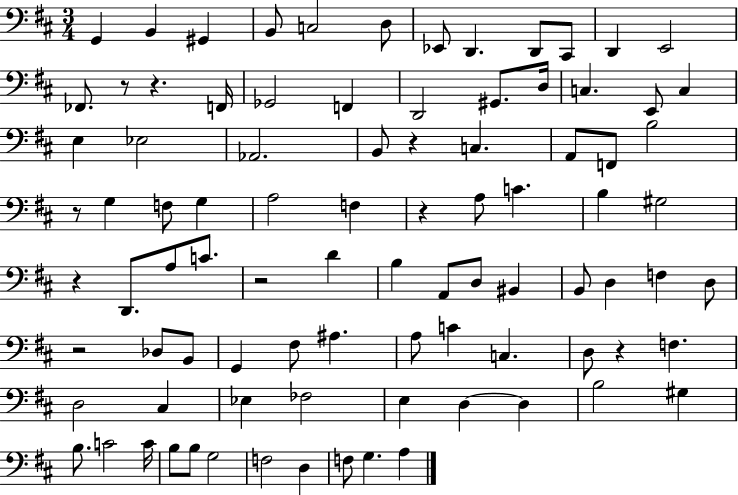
X:1
T:
M:3/4
L:1/8
K:D clef=bass
G,,2 B,,2 ^G,,2 | B,, =C,4 D, | _E,, D,,3 D,, C,, | D,,2 E,,4 |
_F,,3/2 z z3 =F,,/2 | _G,,4 =F,,2 | D,,4 ^G,,3/2 D,/2 | =C,3 E,, =C,2 |
E,2 _E,4 | _A,,6 | B,, z2 =C,3 | A,, =F,, B,4 |
z G,2 =F, G,2 | A,4 =F,2 | z2 A, =C3 | B,2 ^G,4 |
z2 D,,3/2 A, =C3/2 | z4 D2 | B,2 A,, D, ^B,,2 | B,, D,2 =F,2 D, |
z4 _D, B,, | G,,2 F, ^A,3 | A, =C2 =C,3 | D, z2 =F,3 |
D,4 C,2 | _E,2 _F,4 | E,2 D,2- D,2 | B,4 ^G,2 |
B,3/2 =C4 =C/2 | B, B, G,4 | =F,4 D,2 | =F, G,3 A,2 |]